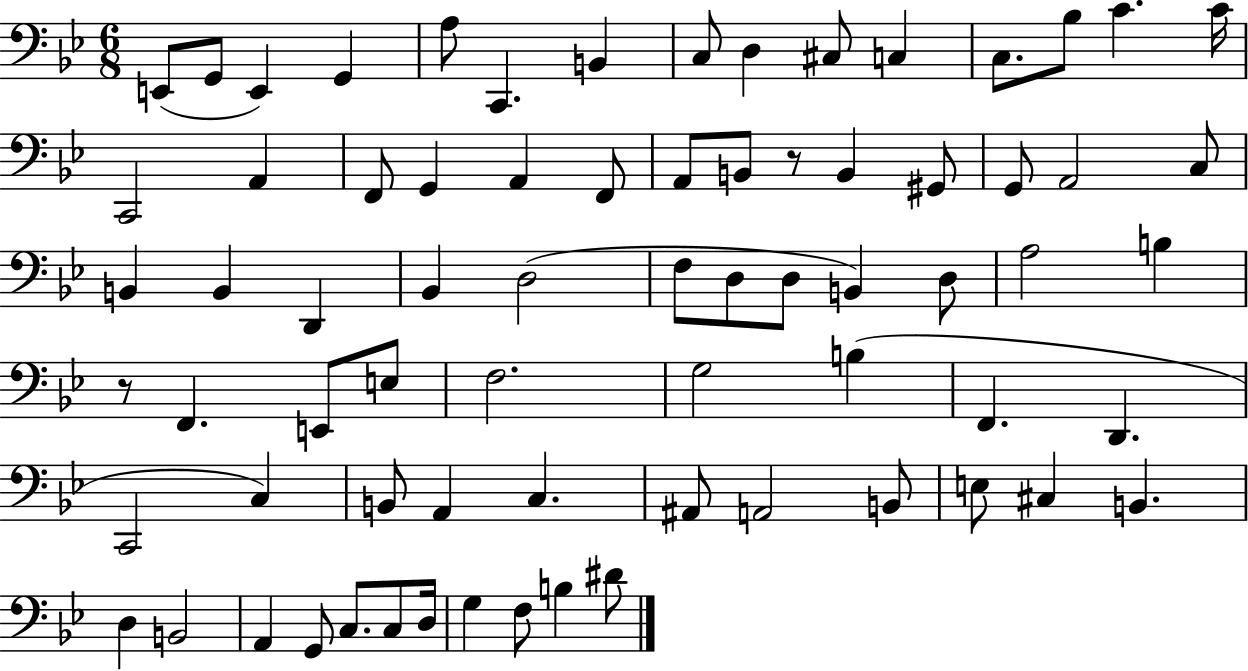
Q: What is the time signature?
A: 6/8